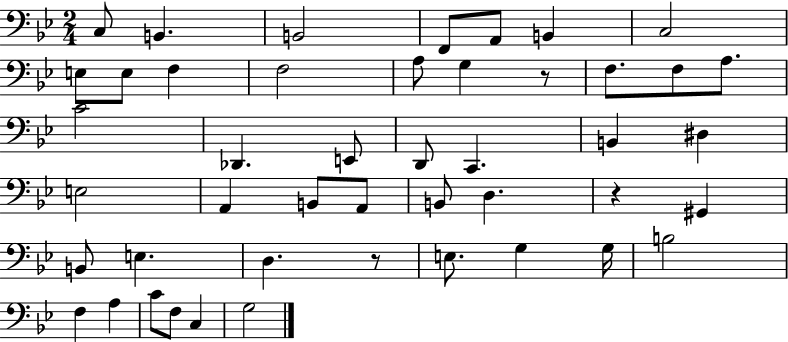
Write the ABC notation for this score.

X:1
T:
M:2/4
L:1/8
K:Bb clef=bass
C, =B,,3 | =B,,4 | F,, A,, =B,,2 | C,4 |
=E, =E, F,2 | F,4 | A, G,2 z | F,3/2 F, A,3/2 |
C4 | _D,,3 =E,, | D,, C,,3 | =B,,2 ^D,2 |
=E,4 | A,,2 =B,, A,, | =B,, D,3 | z2 ^G,,2 |
=B,, =E,3 | D,3 z | =E,3/2 G,2 G,/2 | =B,4 |
F,2 A,2 | C F, C,2 | G,4 |]